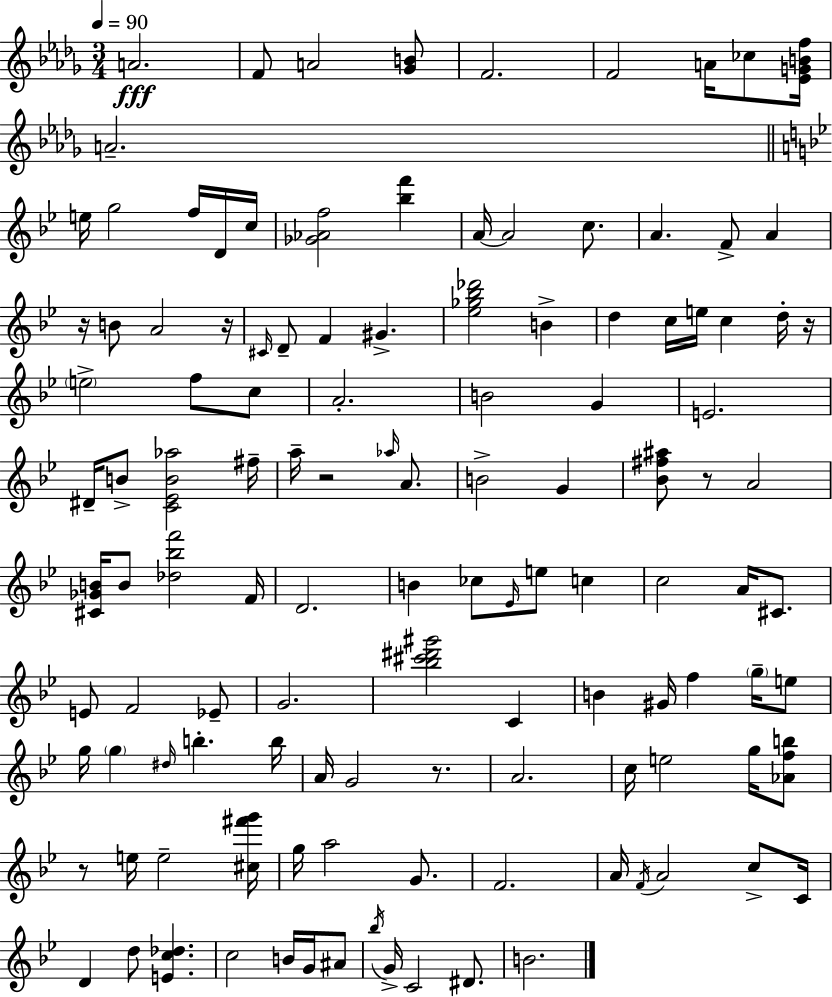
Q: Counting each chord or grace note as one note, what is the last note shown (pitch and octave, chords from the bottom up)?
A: B4